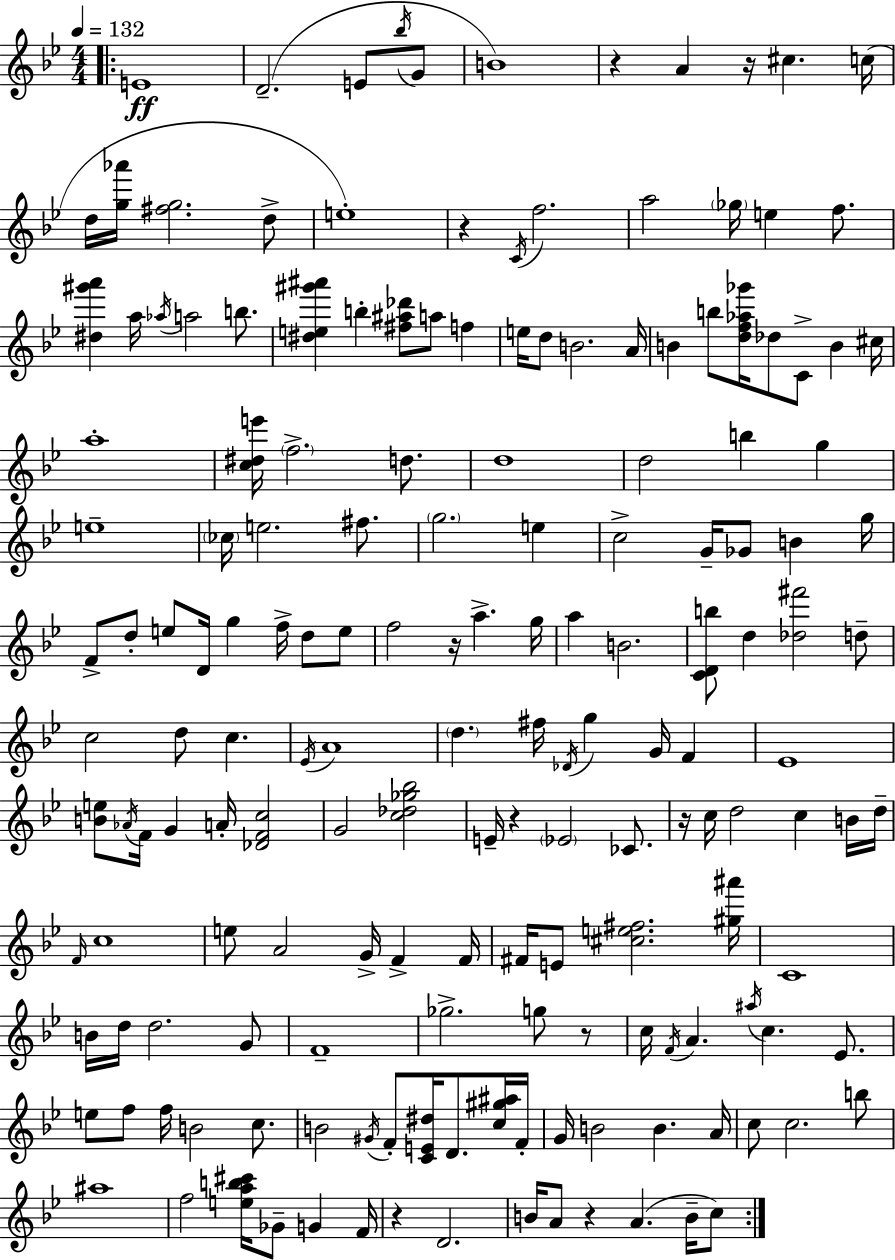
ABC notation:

X:1
T:
M:4/4
L:1/8
Q:1/4=132
K:Gm
|: !ff!=E8 | (!tenuto!D6 =E {/b/2} G | =B8) | z2 A2 z/2 ^c3 (=c/2 |
d/2 [g_a']/2 [^fg]6 !accent!d | .=e8) | z2 {/C/2} f6 | a4 _g/2 =e2 f3/2 |
[^d^g'a']2 a/2 {/_a/2} =a4 =b3/2 | [^d=e^g'^a']2 .=b2 [^f^a_d'] =a =f2 | =e/2 d =B6 A/2 | =B2 =b [df_a_g']/2 _d !accent!C =B2 ^c/2 |
.a8 | [c^d=e']/2 !accent!f6 =d3/2 | d8 | d4 =b2 g2 |
!tenuto!=e8 | _c/2 =e6 ^f3/2 | g6 =e2 | !accent!c4 !tenuto!G/2 _G =B2 =g/2 |
!accent!F .d =e D/2 g2 !accent!f/2 d =e | f4 z/2 !accent!a3 g/2 | a2 =B6 | [CD=b] d2 [_d^f']4 !tenuto!=d |
c4 d c3 | {/E/2} A8 | d3 ^f/2 {/_D/2} g2 G/2 =F2 | E8 |
[=B=e] {/_A/2} F/2 G2 .=A/2 [_DFc]4 | G4 [c_d_gb]4 | !tenuto!=E/2 z2 _E4 _C3/2 | z/2 c/2 d4 c2 =B/2 !tenuto!d/2 |
{F/2} c8 | =e A4 !accent!G/2 !accent!F2 F/2 | ^F/2 =E [^c=e^f]6 [^g^a']/2 | C8 |
=B/2 d/2 d6 G | !tenuto!F8 | !accent!_g6 =g z | c/2 {/F/2} A3 {/^a/2} c3 E3/2 |
=e f f/2 =B4 c3/2 | =B4 {/^G/2} .F [C=E^d]/2 =D3/2 [c^g^a]/2 .F/2 | G/2 =B4 =B3 A/2 | c c6 =b |
^a8 | f4 [=ea=b^c']/2 !tenuto!_G =G2 F/2 | z2 D6 | =B/2 A z2 (A3 !tenuto!=B/2 c) :|